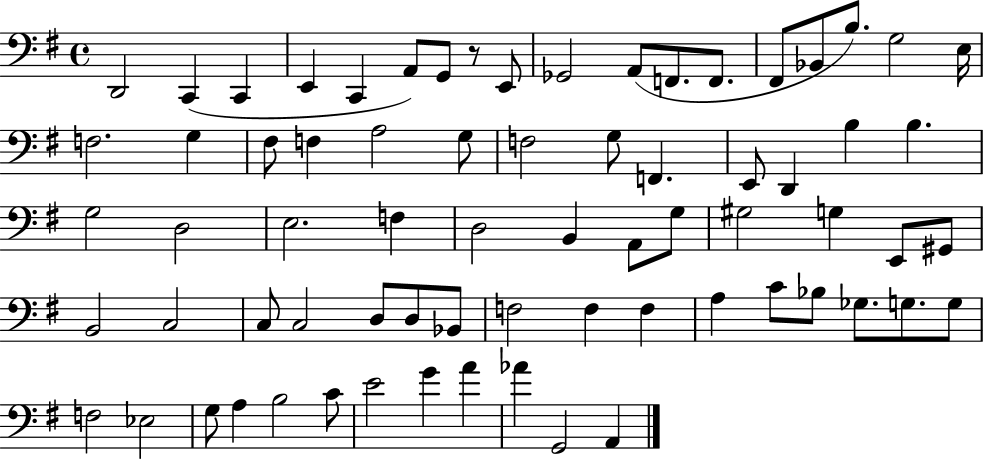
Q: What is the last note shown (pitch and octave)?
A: A2